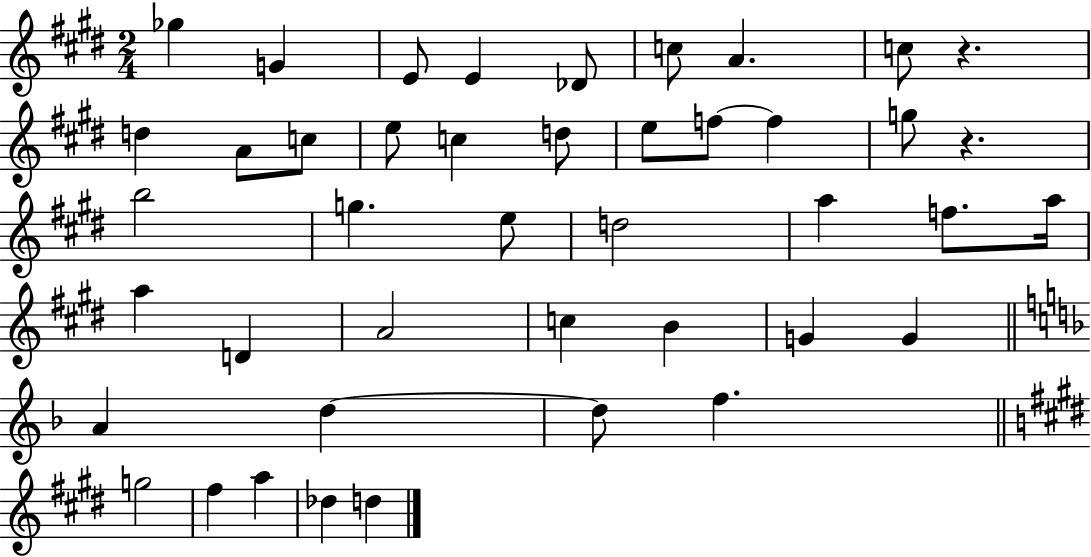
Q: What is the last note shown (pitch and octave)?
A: D5